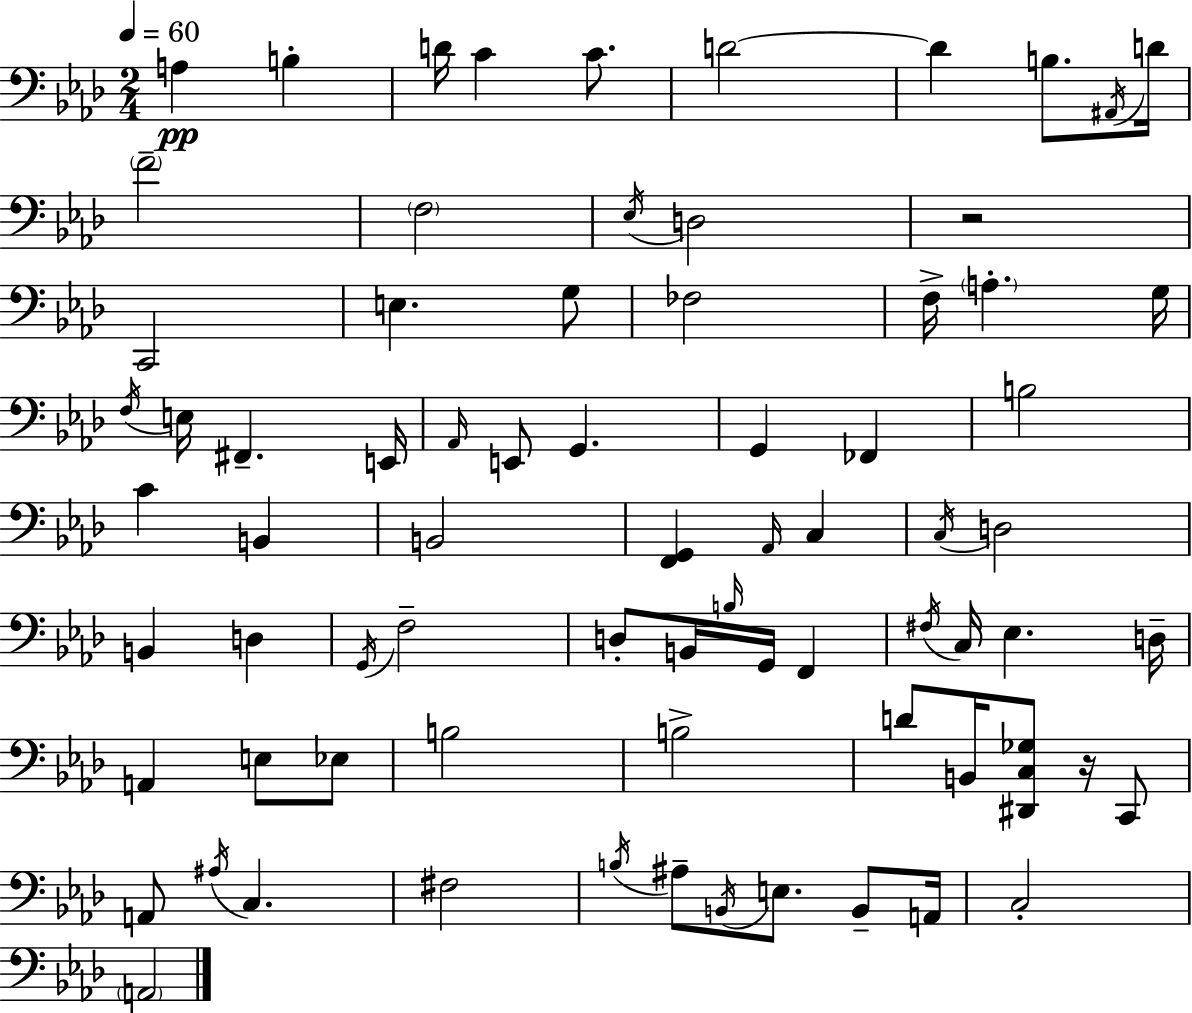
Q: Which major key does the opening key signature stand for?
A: Ab major